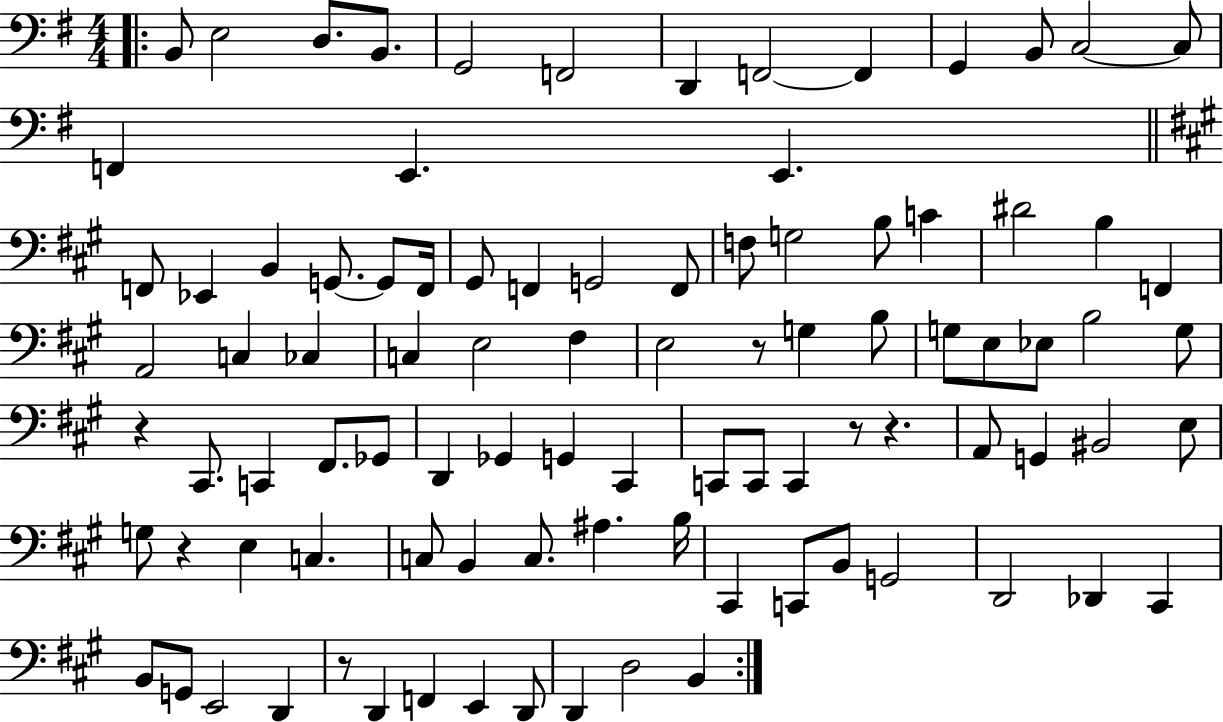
B2/e E3/h D3/e. B2/e. G2/h F2/h D2/q F2/h F2/q G2/q B2/e C3/h C3/e F2/q E2/q. E2/q. F2/e Eb2/q B2/q G2/e. G2/e F2/s G#2/e F2/q G2/h F2/e F3/e G3/h B3/e C4/q D#4/h B3/q F2/q A2/h C3/q Cb3/q C3/q E3/h F#3/q E3/h R/e G3/q B3/e G3/e E3/e Eb3/e B3/h G3/e R/q C#2/e. C2/q F#2/e. Gb2/e D2/q Gb2/q G2/q C#2/q C2/e C2/e C2/q R/e R/q. A2/e G2/q B#2/h E3/e G3/e R/q E3/q C3/q. C3/e B2/q C3/e. A#3/q. B3/s C#2/q C2/e B2/e G2/h D2/h Db2/q C#2/q B2/e G2/e E2/h D2/q R/e D2/q F2/q E2/q D2/e D2/q D3/h B2/q